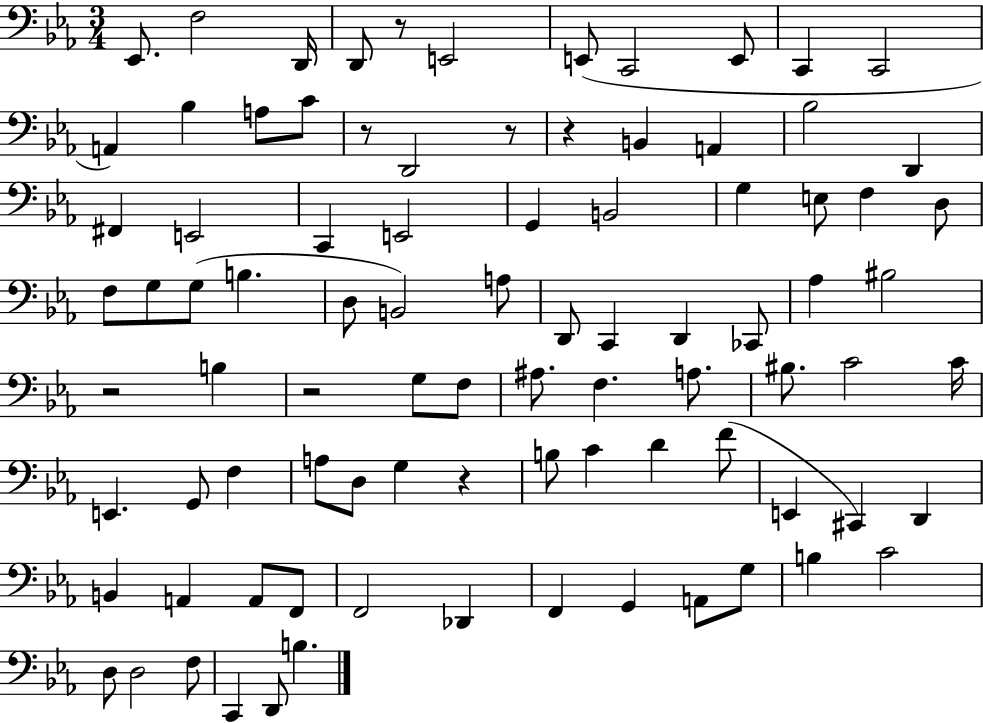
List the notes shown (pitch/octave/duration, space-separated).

Eb2/e. F3/h D2/s D2/e R/e E2/h E2/e C2/h E2/e C2/q C2/h A2/q Bb3/q A3/e C4/e R/e D2/h R/e R/q B2/q A2/q Bb3/h D2/q F#2/q E2/h C2/q E2/h G2/q B2/h G3/q E3/e F3/q D3/e F3/e G3/e G3/e B3/q. D3/e B2/h A3/e D2/e C2/q D2/q Cb2/e Ab3/q B#3/h R/h B3/q R/h G3/e F3/e A#3/e. F3/q. A3/e. B#3/e. C4/h C4/s E2/q. G2/e F3/q A3/e D3/e G3/q R/q B3/e C4/q D4/q F4/e E2/q C#2/q D2/q B2/q A2/q A2/e F2/e F2/h Db2/q F2/q G2/q A2/e G3/e B3/q C4/h D3/e D3/h F3/e C2/q D2/e B3/q.